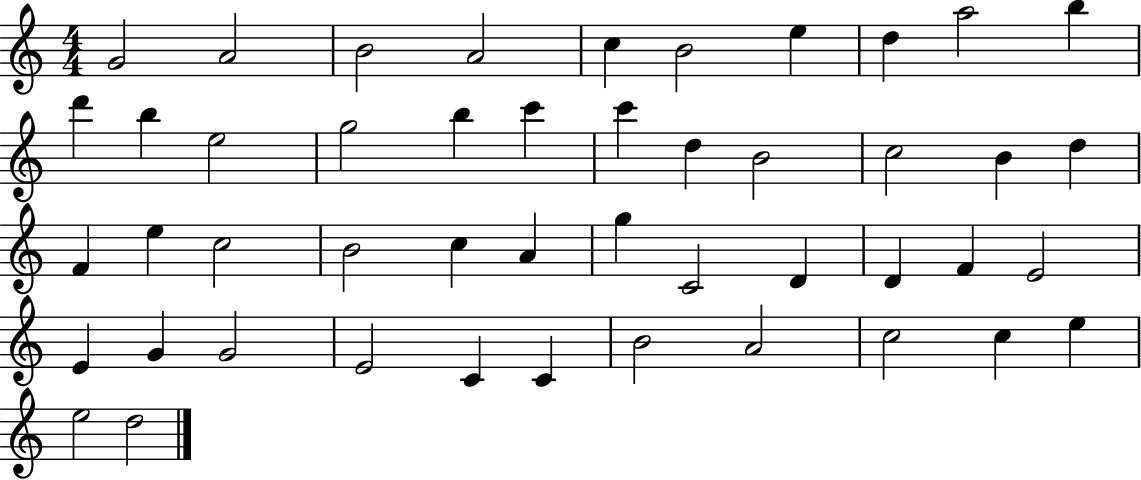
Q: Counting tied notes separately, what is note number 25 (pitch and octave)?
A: C5